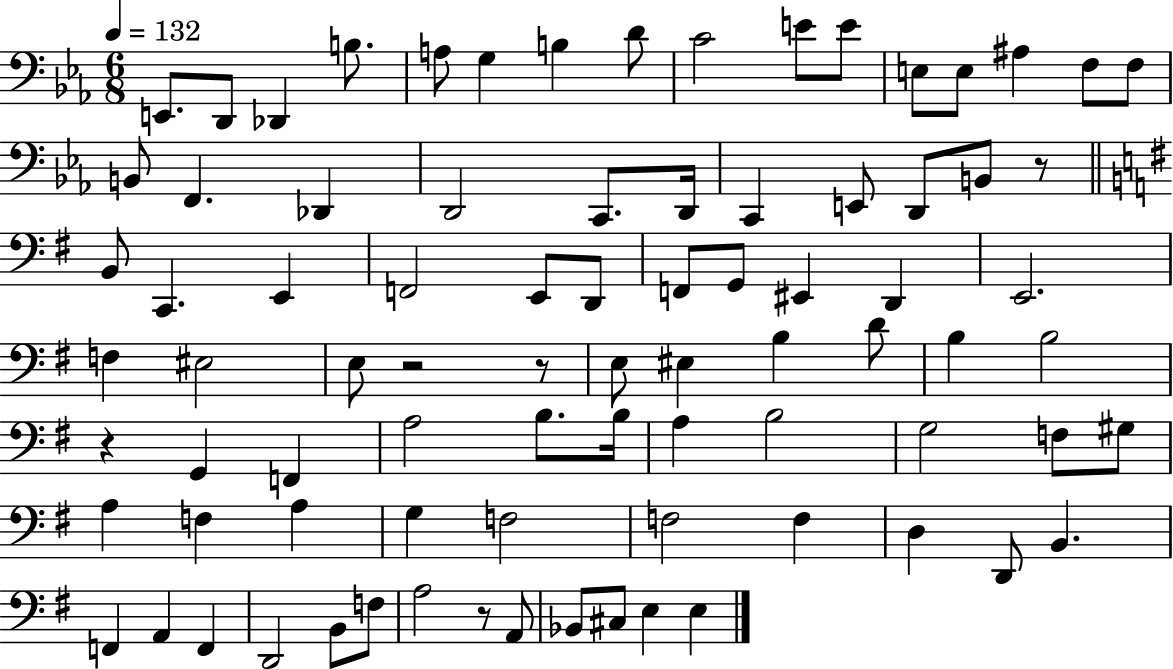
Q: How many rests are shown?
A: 5